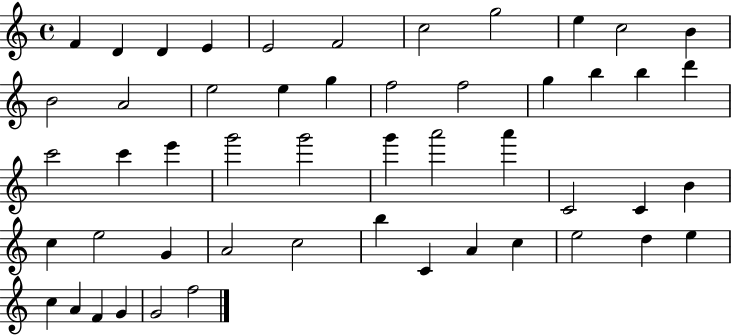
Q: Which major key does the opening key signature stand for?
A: C major